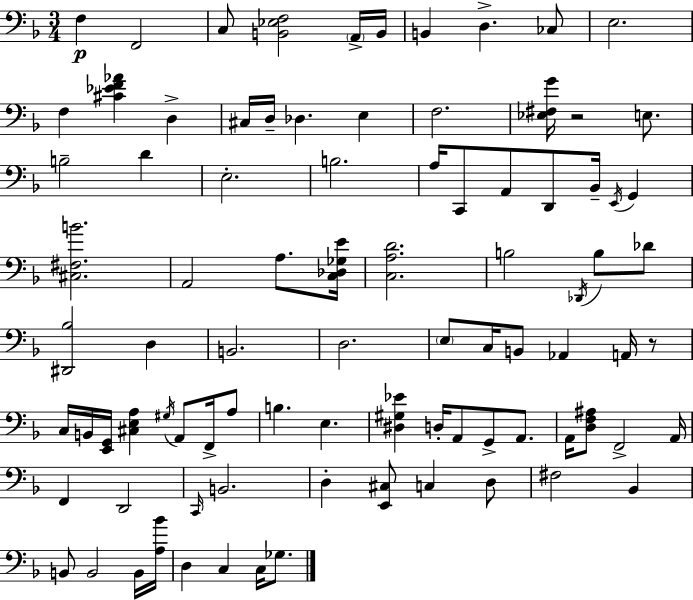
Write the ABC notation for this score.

X:1
T:
M:3/4
L:1/8
K:Dm clef=bass
!p!F,2 F,,4 | C, [=B,,_E,F,]4 !accent!A,,/2 =B,,/2 | =B,,2 !accent!D,3 _C, | E,6 |
F,2 [^C_EF_A]2 !accent!D,2 | ^C,/2 !tenuto!D,/2 _D,3 E,2 | F,6 | [_E,^F,G]/2 z4 =E,3/2 |
!tenuto!=B,4 D2 | .E,6 | =B,6 | A,/2 C,, A,, D,, !tenuto!B,,/2 {/E,,/2} G,,2 |
[^C,^F,=B]6 | A,,4 A,3/2 [C,_D,_G,E]/2 | [C,A,D]6 | =B,4 {/_D,,/2} =B, _D |
[^D,,B,]4 =D,2 | =B,,6 | D,6 | E, C,/2 =B,, _A,,2 =A,,/2 z |
C,/2 =B,,/2 [E,,G,,]/2 [^C,E,A,]2 {/^G,/2} A,, !accent!F,,/2 A, | =B,3 E,3 | [^D,^G,_E]2 .=D,/2 A,, !accent!=G,, A,,3/2 | A,,/2 [D,F,^A,] !accent!F,,4 =A,,/2 |
F,,2 D,,4 | {C,,/2} =B,,6 | .D,2 [E,,^C,] =C,2 D, | ^F,4 B,,2 |
=B,, =B,,4 =B,,/2 [A,_B]/2 | D,2 C,2 C,/2 _G,3/2 |]